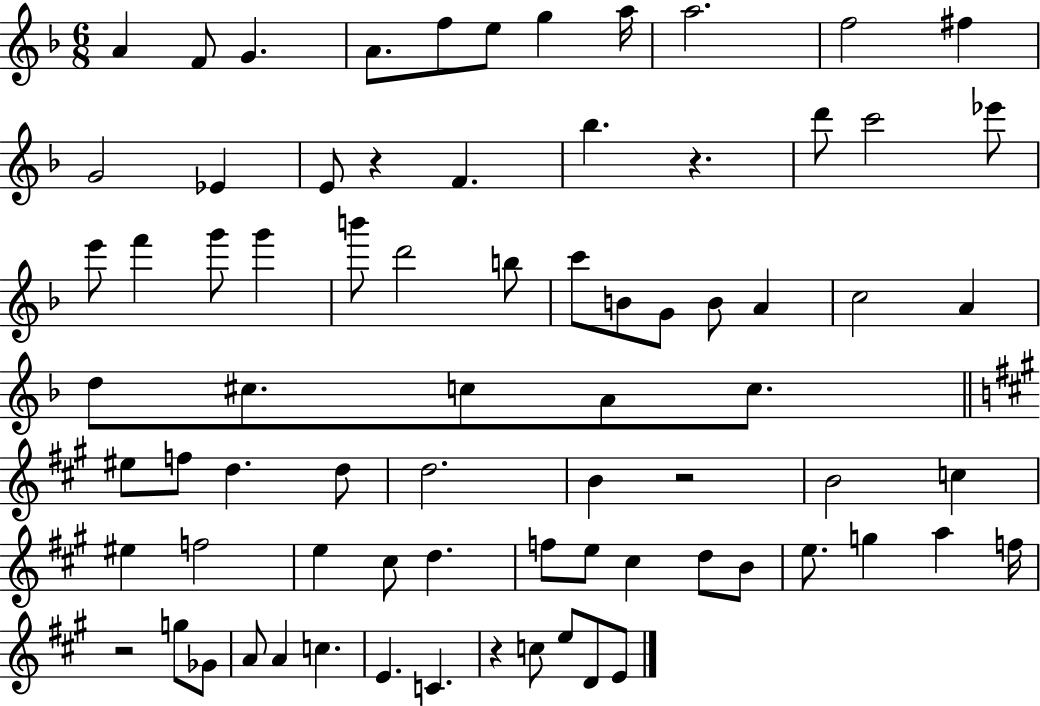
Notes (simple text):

A4/q F4/e G4/q. A4/e. F5/e E5/e G5/q A5/s A5/h. F5/h F#5/q G4/h Eb4/q E4/e R/q F4/q. Bb5/q. R/q. D6/e C6/h Eb6/e E6/e F6/q G6/e G6/q B6/e D6/h B5/e C6/e B4/e G4/e B4/e A4/q C5/h A4/q D5/e C#5/e. C5/e A4/e C5/e. E#5/e F5/e D5/q. D5/e D5/h. B4/q R/h B4/h C5/q E#5/q F5/h E5/q C#5/e D5/q. F5/e E5/e C#5/q D5/e B4/e E5/e. G5/q A5/q F5/s R/h G5/e Gb4/e A4/e A4/q C5/q. E4/q. C4/q. R/q C5/e E5/e D4/e E4/e